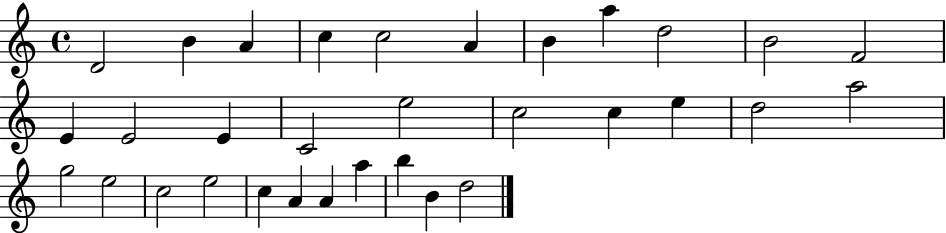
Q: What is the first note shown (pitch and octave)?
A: D4